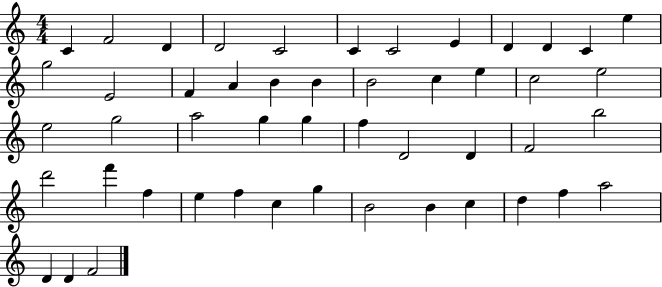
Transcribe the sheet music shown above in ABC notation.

X:1
T:
M:4/4
L:1/8
K:C
C2 F4 D2 | D4 C4 | C2 C4 E2 | D2 D2 C2 e2 |
g4 E4 | F2 A2 B2 B2 | B4 c2 e2 | c4 e4 |
e4 g4 | a4 g2 g2 | f2 D4 D2 | F4 b4 |
d'4 f'2 f2 | e2 f2 c2 g2 | B4 B2 c2 | d2 f2 a4 |
D2 D2 F4 |]